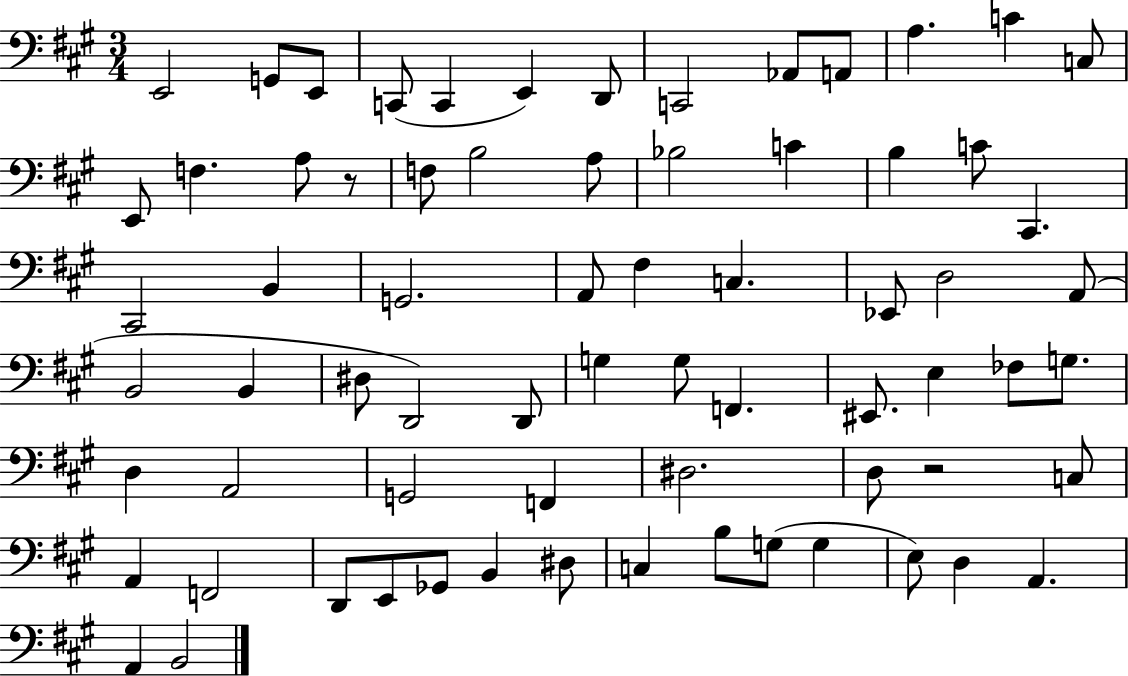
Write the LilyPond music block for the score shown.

{
  \clef bass
  \numericTimeSignature
  \time 3/4
  \key a \major
  e,2 g,8 e,8 | c,8( c,4 e,4) d,8 | c,2 aes,8 a,8 | a4. c'4 c8 | \break e,8 f4. a8 r8 | f8 b2 a8 | bes2 c'4 | b4 c'8 cis,4. | \break cis,2 b,4 | g,2. | a,8 fis4 c4. | ees,8 d2 a,8( | \break b,2 b,4 | dis8 d,2) d,8 | g4 g8 f,4. | eis,8. e4 fes8 g8. | \break d4 a,2 | g,2 f,4 | dis2. | d8 r2 c8 | \break a,4 f,2 | d,8 e,8 ges,8 b,4 dis8 | c4 b8 g8( g4 | e8) d4 a,4. | \break a,4 b,2 | \bar "|."
}